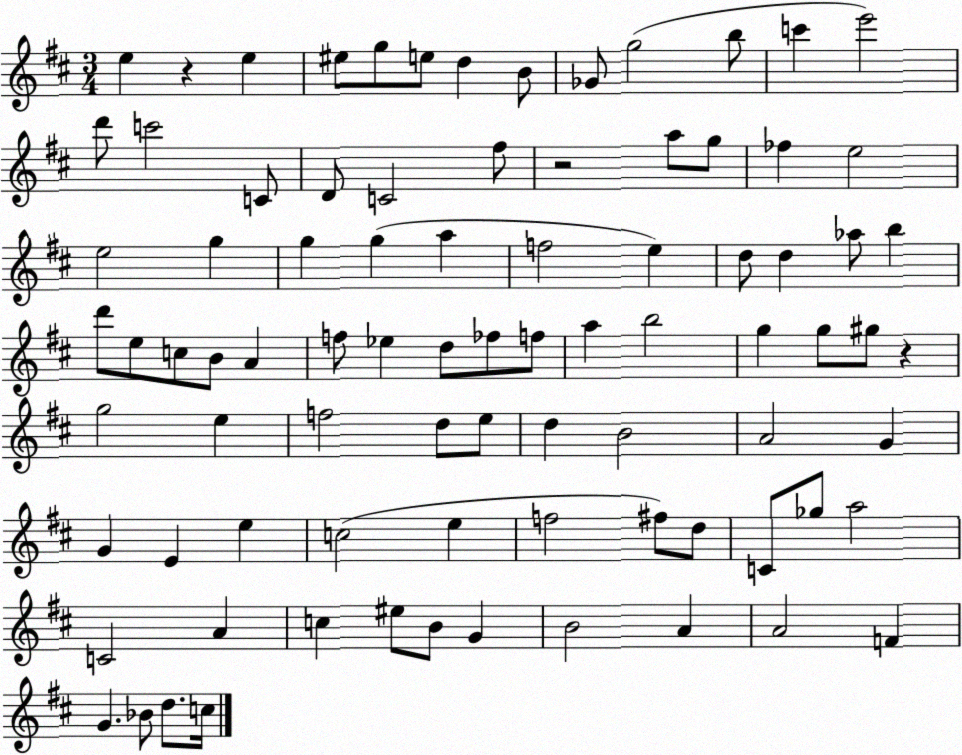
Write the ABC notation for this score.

X:1
T:
M:3/4
L:1/8
K:D
e2 z2 e2 | ^e g =e d2 B | _G (=g4 b | =c'2 e'4) |
d' =c'4 =C | D =C4 f | z4 a g | _f2 e4 |
e4 g2 | g2 (g2 a2 | =f4 e2) | d d2 _a b2 |
d' e =c B A2 | =f _e2 d _f =f | a2 b4 | g2 g ^g z2 |
g4 e2 | =f4 d e | d2 B4 | A4 G2 |
G2 E2 e2 | (=c4 e2 | =f4 ^f) d | =C _g a4 |
=C4 A2 | =c2 ^e B G2 | B4 A2 | A4 =F2 |
G3 _B d3/2 =c/2 |]